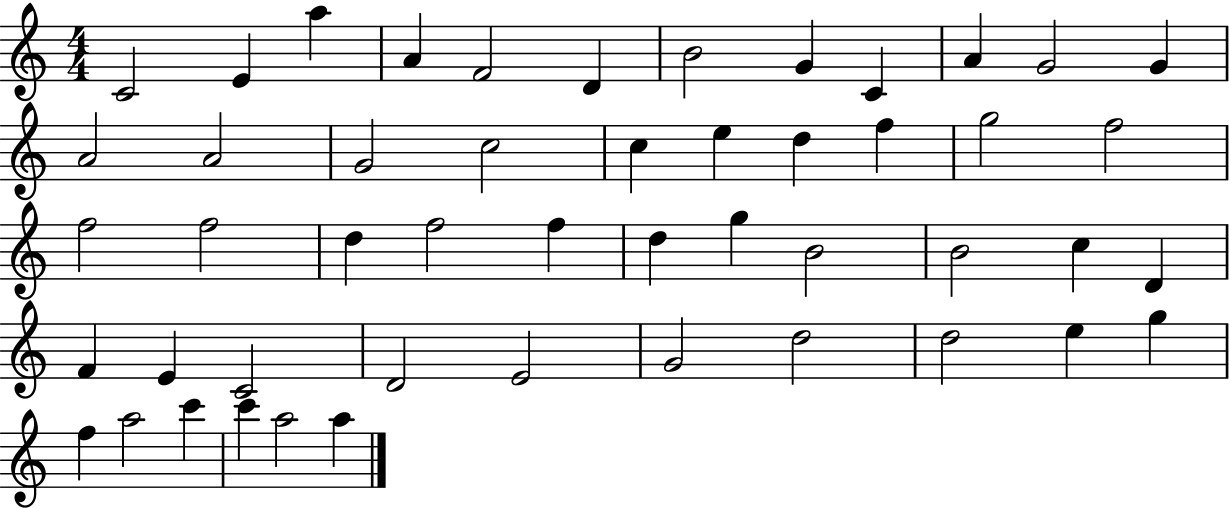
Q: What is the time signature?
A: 4/4